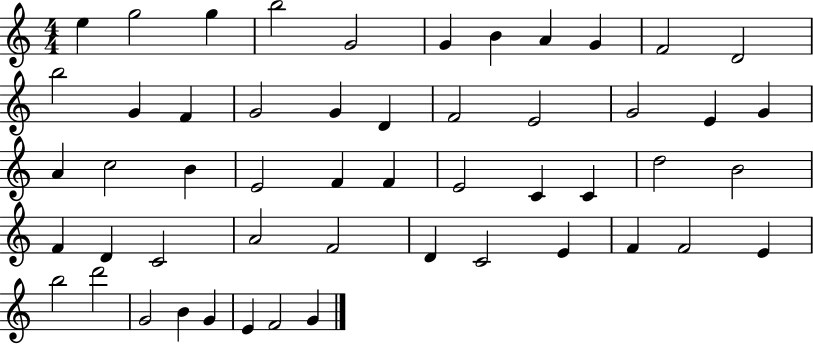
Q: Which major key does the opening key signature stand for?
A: C major